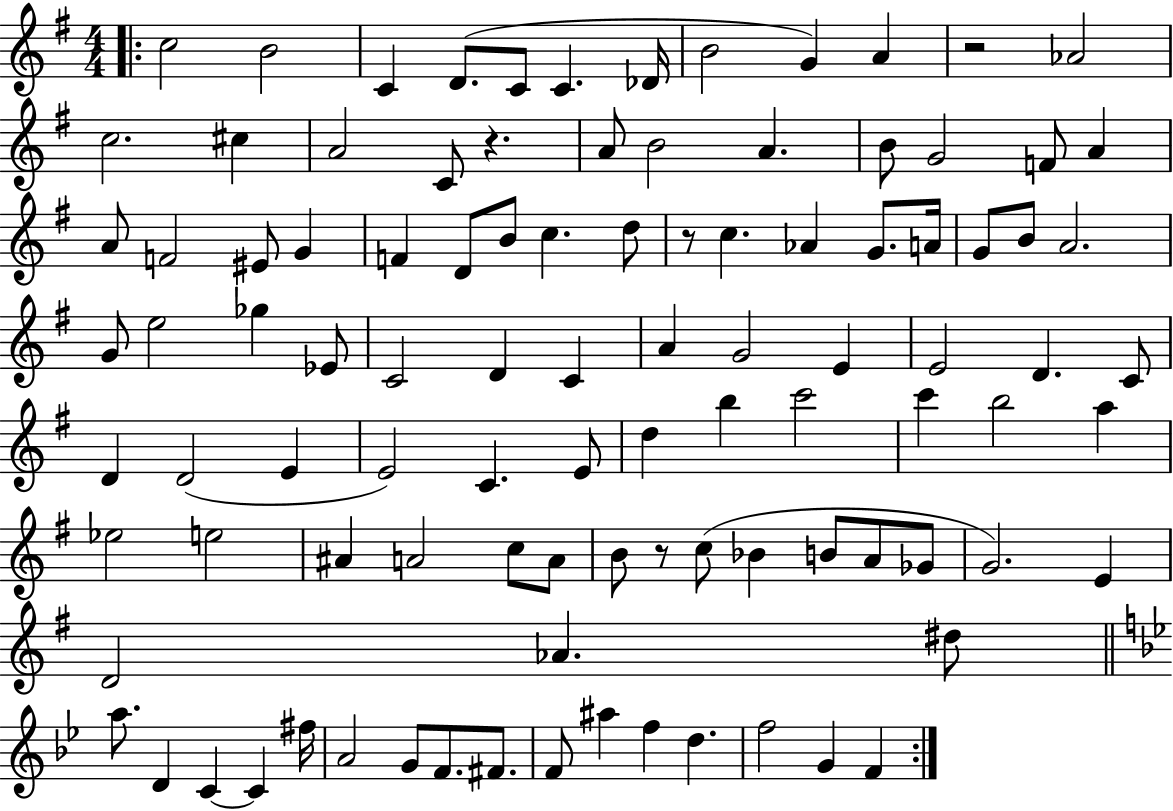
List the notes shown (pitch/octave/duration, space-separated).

C5/h B4/h C4/q D4/e. C4/e C4/q. Db4/s B4/h G4/q A4/q R/h Ab4/h C5/h. C#5/q A4/h C4/e R/q. A4/e B4/h A4/q. B4/e G4/h F4/e A4/q A4/e F4/h E#4/e G4/q F4/q D4/e B4/e C5/q. D5/e R/e C5/q. Ab4/q G4/e. A4/s G4/e B4/e A4/h. G4/e E5/h Gb5/q Eb4/e C4/h D4/q C4/q A4/q G4/h E4/q E4/h D4/q. C4/e D4/q D4/h E4/q E4/h C4/q. E4/e D5/q B5/q C6/h C6/q B5/h A5/q Eb5/h E5/h A#4/q A4/h C5/e A4/e B4/e R/e C5/e Bb4/q B4/e A4/e Gb4/e G4/h. E4/q D4/h Ab4/q. D#5/e A5/e. D4/q C4/q C4/q F#5/s A4/h G4/e F4/e. F#4/e. F4/e A#5/q F5/q D5/q. F5/h G4/q F4/q